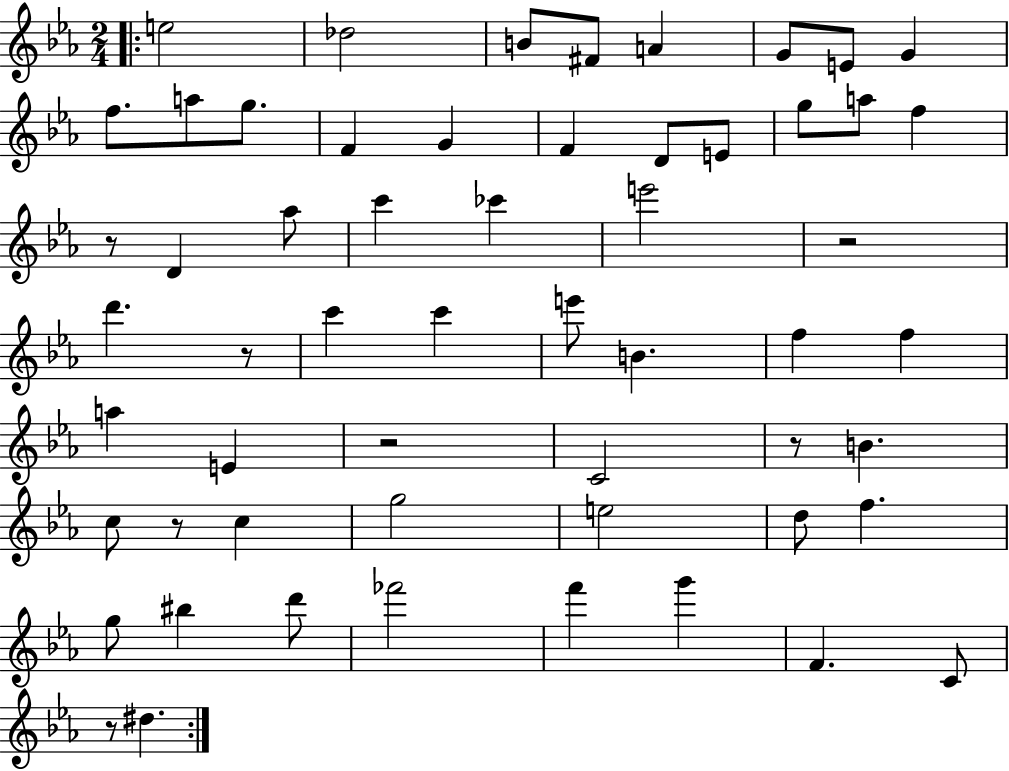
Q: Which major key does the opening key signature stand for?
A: Eb major